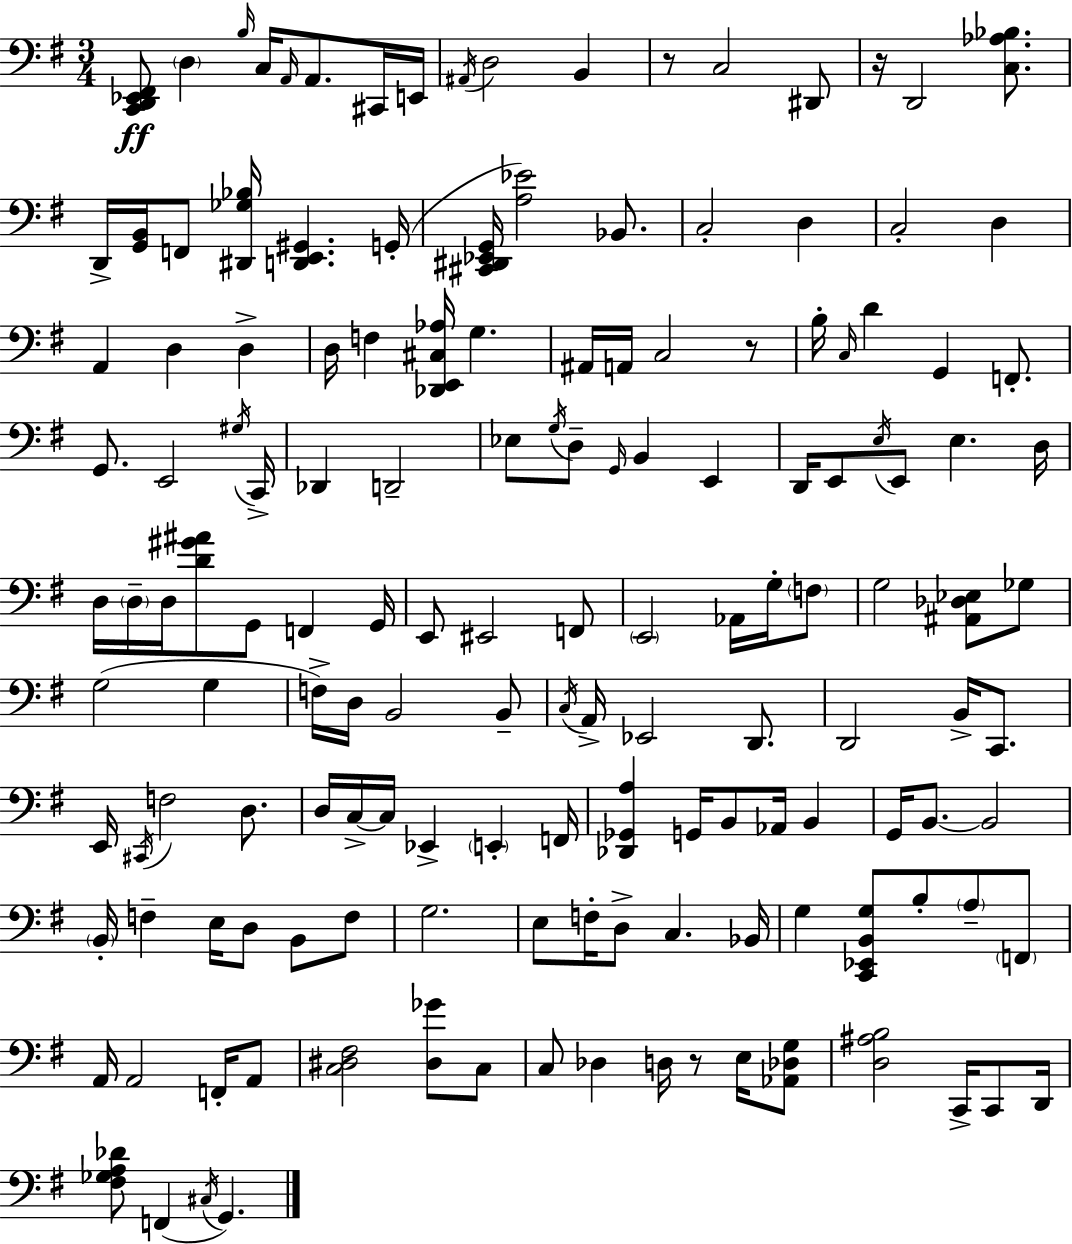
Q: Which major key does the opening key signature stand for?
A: G major